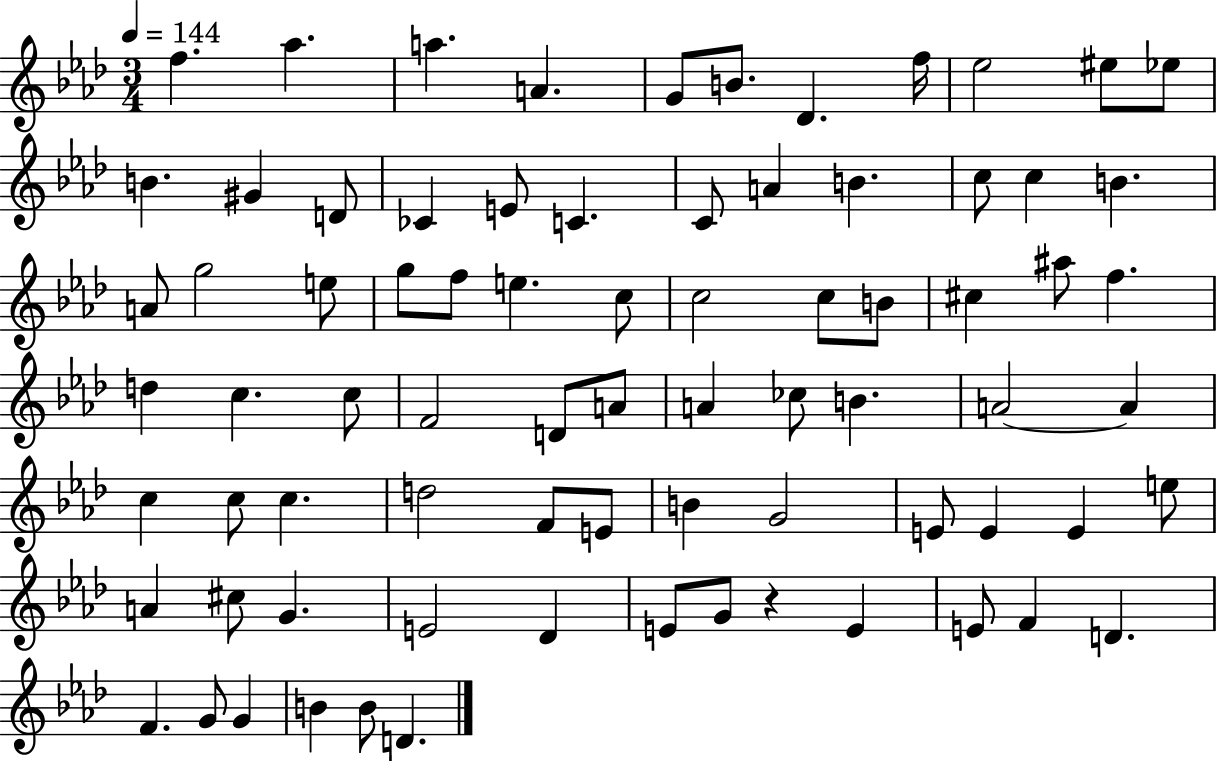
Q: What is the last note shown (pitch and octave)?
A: D4